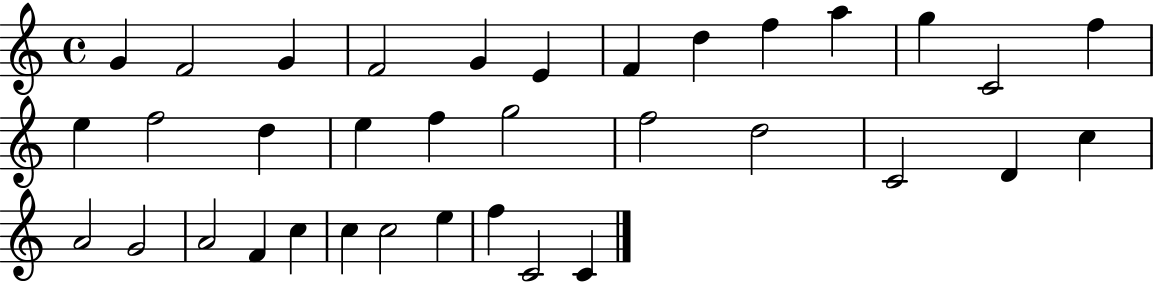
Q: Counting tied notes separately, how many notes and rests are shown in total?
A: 35